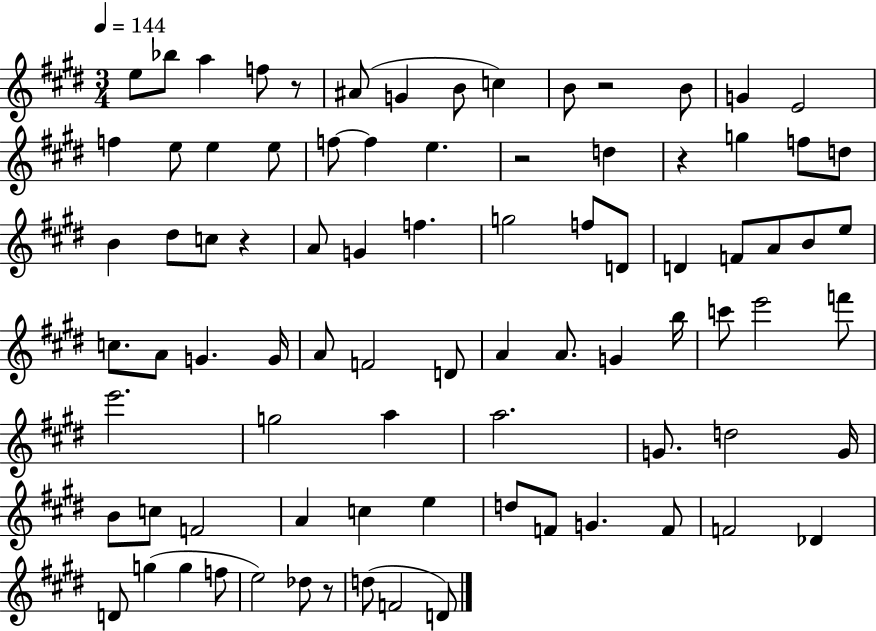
E5/e Bb5/e A5/q F5/e R/e A#4/e G4/q B4/e C5/q B4/e R/h B4/e G4/q E4/h F5/q E5/e E5/q E5/e F5/e F5/q E5/q. R/h D5/q R/q G5/q F5/e D5/e B4/q D#5/e C5/e R/q A4/e G4/q F5/q. G5/h F5/e D4/e D4/q F4/e A4/e B4/e E5/e C5/e. A4/e G4/q. G4/s A4/e F4/h D4/e A4/q A4/e. G4/q B5/s C6/e E6/h F6/e E6/h. G5/h A5/q A5/h. G4/e. D5/h G4/s B4/e C5/e F4/h A4/q C5/q E5/q D5/e F4/e G4/q. F4/e F4/h Db4/q D4/e G5/q G5/q F5/e E5/h Db5/e R/e D5/e F4/h D4/e